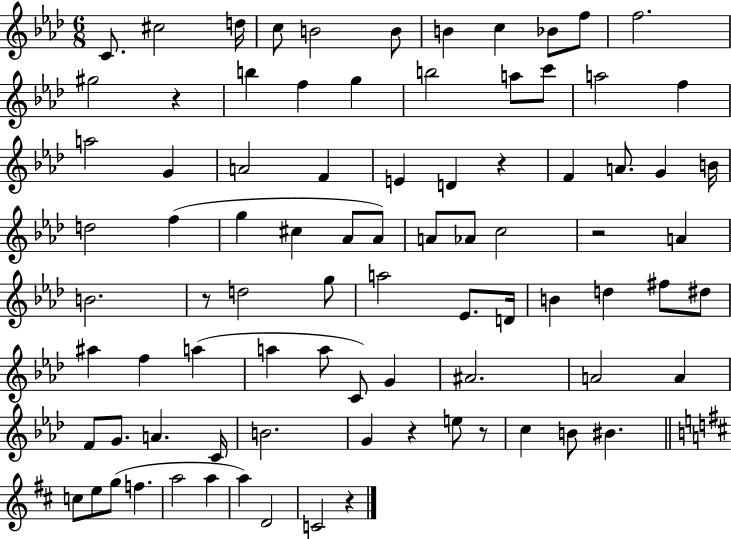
{
  \clef treble
  \numericTimeSignature
  \time 6/8
  \key aes \major
  c'8. cis''2 d''16 | c''8 b'2 b'8 | b'4 c''4 bes'8 f''8 | f''2. | \break gis''2 r4 | b''4 f''4 g''4 | b''2 a''8 c'''8 | a''2 f''4 | \break a''2 g'4 | a'2 f'4 | e'4 d'4 r4 | f'4 a'8. g'4 b'16 | \break d''2 f''4( | g''4 cis''4 aes'8 aes'8) | a'8 aes'8 c''2 | r2 a'4 | \break b'2. | r8 d''2 g''8 | a''2 ees'8. d'16 | b'4 d''4 fis''8 dis''8 | \break ais''4 f''4 a''4( | a''4 a''8 c'8) g'4 | ais'2. | a'2 a'4 | \break f'8 g'8. a'4. c'16 | b'2. | g'4 r4 e''8 r8 | c''4 b'8 bis'4. | \break \bar "||" \break \key b \minor c''8 e''8 g''8( f''4. | a''2 a''4 | a''4) d'2 | c'2 r4 | \break \bar "|."
}